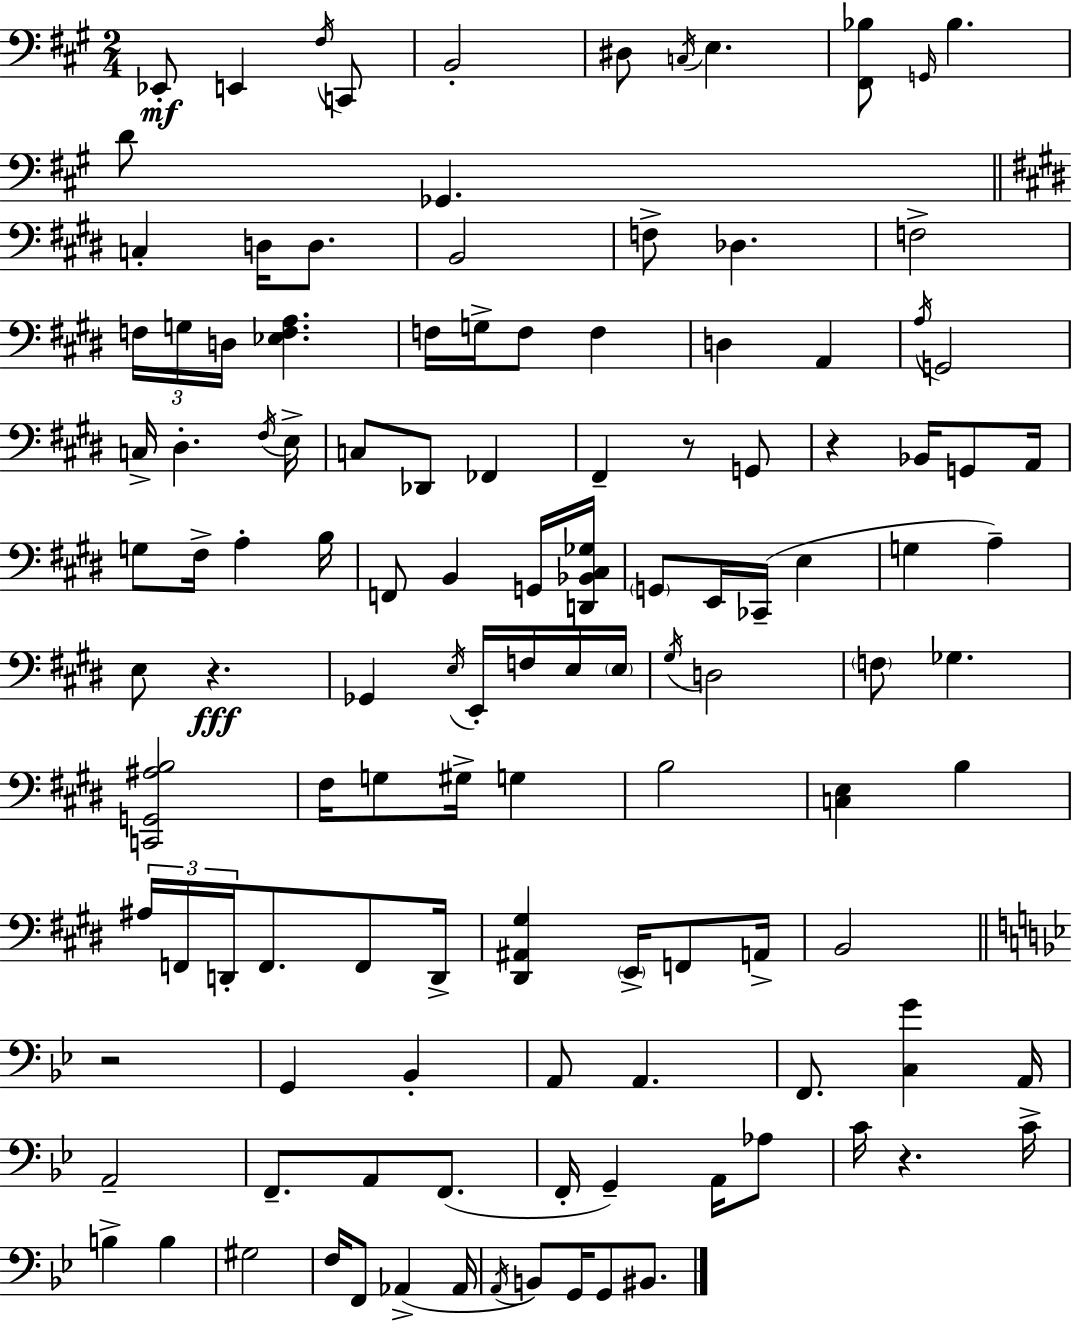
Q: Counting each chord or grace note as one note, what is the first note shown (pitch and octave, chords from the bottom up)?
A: Eb2